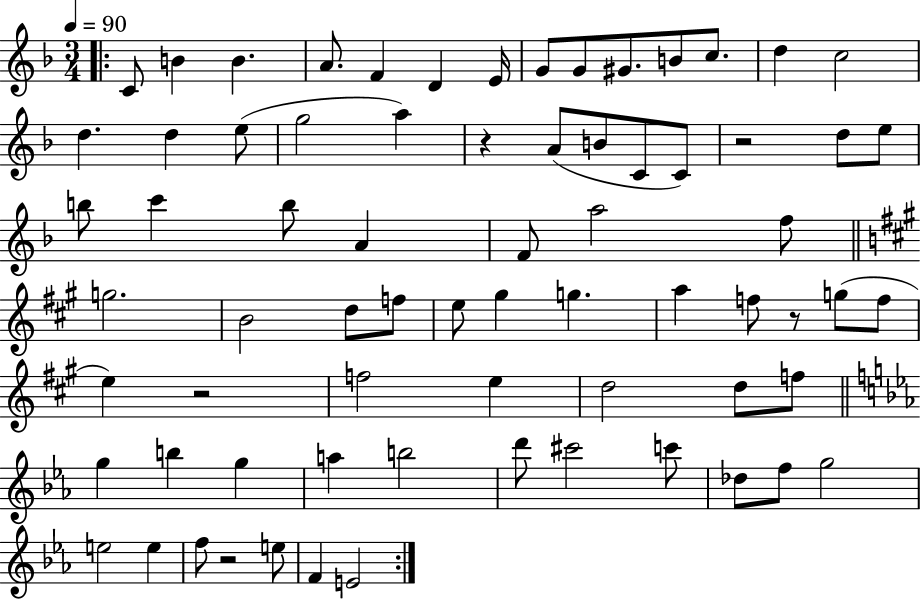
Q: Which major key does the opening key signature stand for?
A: F major